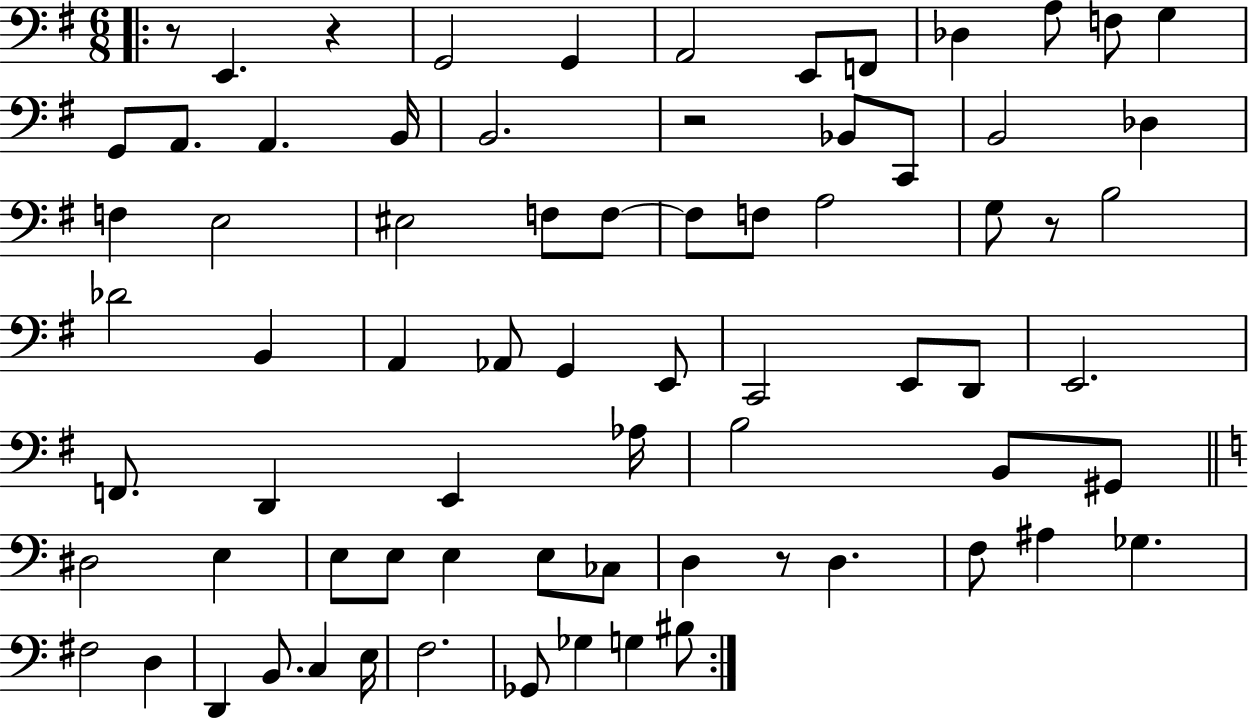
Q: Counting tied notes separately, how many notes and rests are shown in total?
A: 74